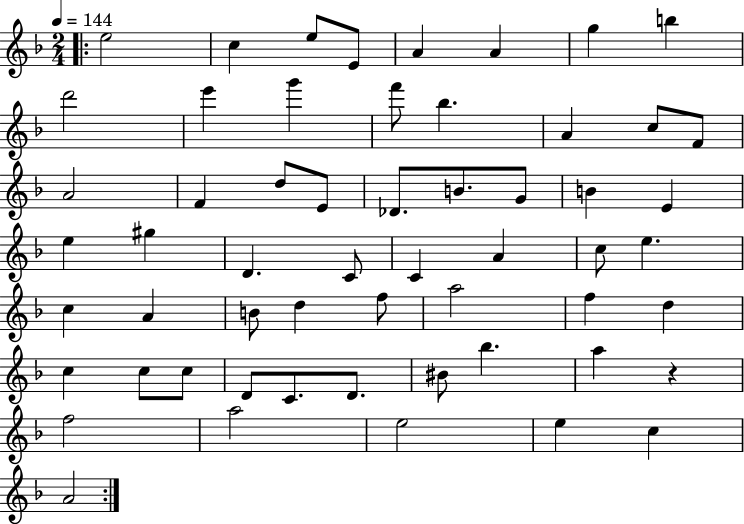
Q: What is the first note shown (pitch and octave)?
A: E5